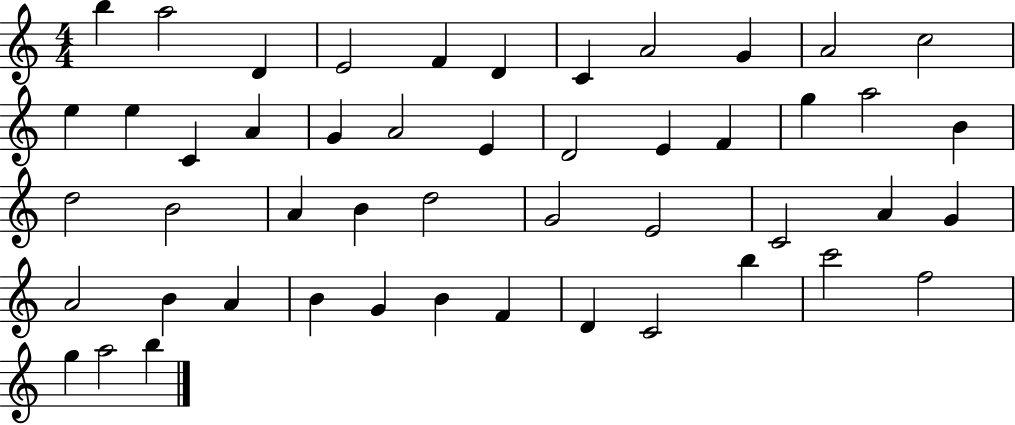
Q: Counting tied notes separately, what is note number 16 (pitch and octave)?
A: G4